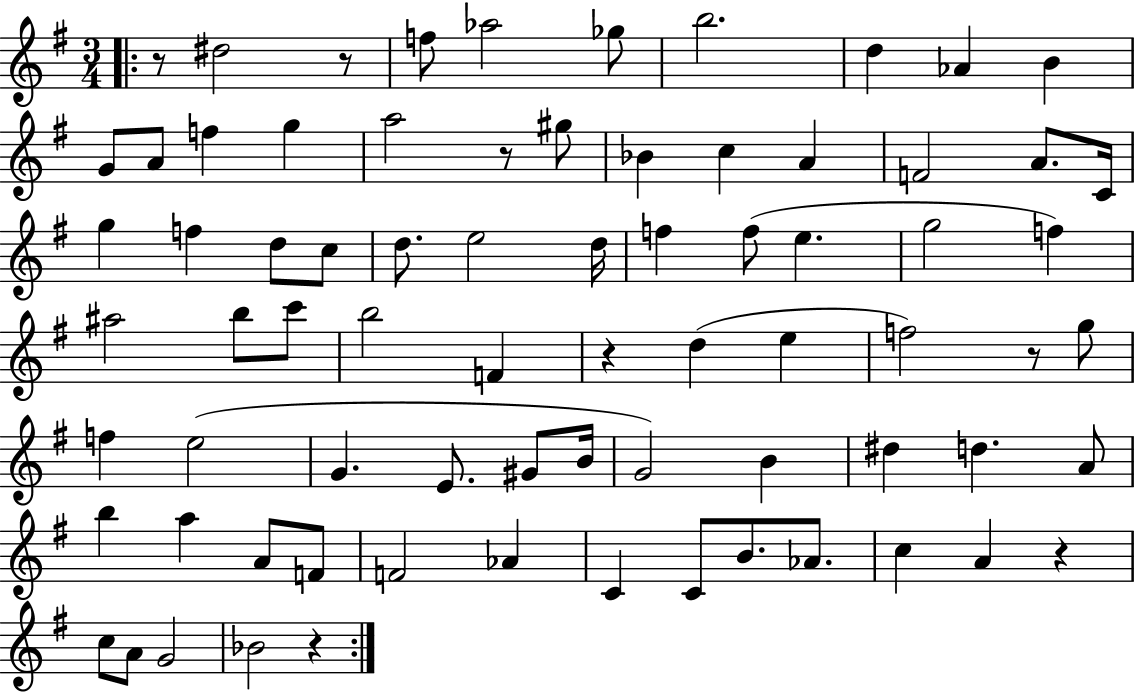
{
  \clef treble
  \numericTimeSignature
  \time 3/4
  \key g \major
  \repeat volta 2 { \bar ".|:" r8 dis''2 r8 | f''8 aes''2 ges''8 | b''2. | d''4 aes'4 b'4 | \break g'8 a'8 f''4 g''4 | a''2 r8 gis''8 | bes'4 c''4 a'4 | f'2 a'8. c'16 | \break g''4 f''4 d''8 c''8 | d''8. e''2 d''16 | f''4 f''8( e''4. | g''2 f''4) | \break ais''2 b''8 c'''8 | b''2 f'4 | r4 d''4( e''4 | f''2) r8 g''8 | \break f''4 e''2( | g'4. e'8. gis'8 b'16 | g'2) b'4 | dis''4 d''4. a'8 | \break b''4 a''4 a'8 f'8 | f'2 aes'4 | c'4 c'8 b'8. aes'8. | c''4 a'4 r4 | \break c''8 a'8 g'2 | bes'2 r4 | }
}